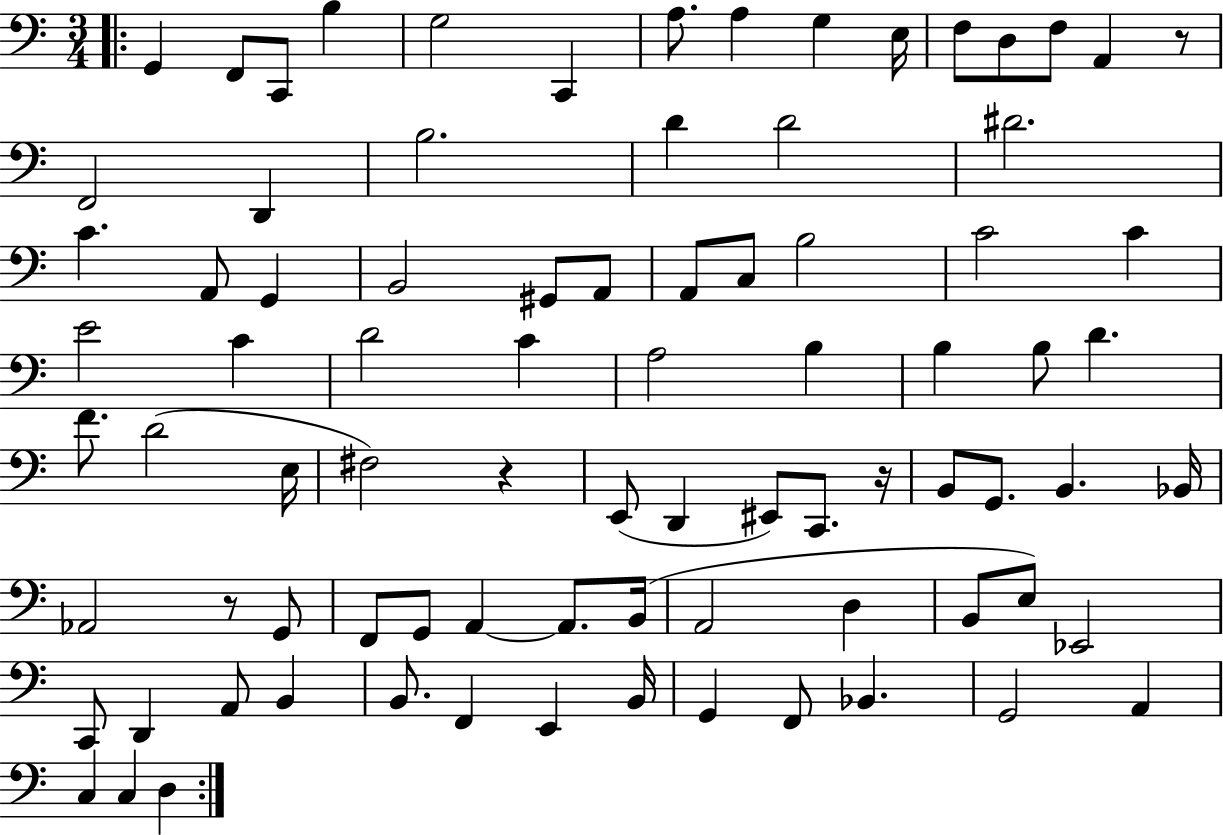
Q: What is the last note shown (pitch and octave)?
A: D3